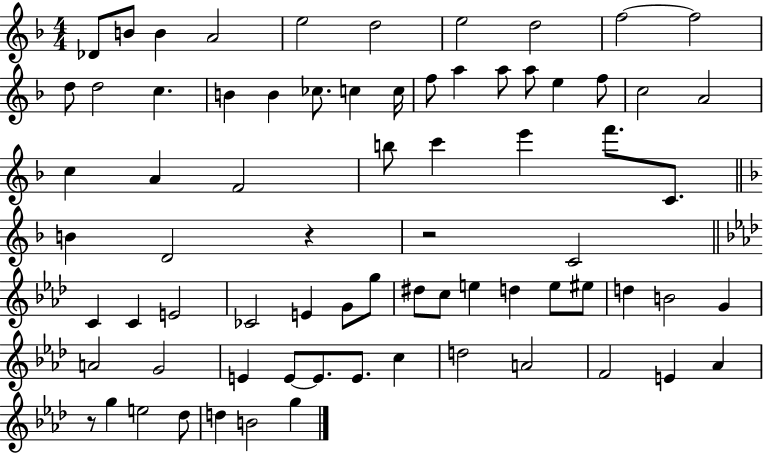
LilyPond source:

{
  \clef treble
  \numericTimeSignature
  \time 4/4
  \key f \major
  des'8 b'8 b'4 a'2 | e''2 d''2 | e''2 d''2 | f''2~ f''2 | \break d''8 d''2 c''4. | b'4 b'4 ces''8. c''4 c''16 | f''8 a''4 a''8 a''8 e''4 f''8 | c''2 a'2 | \break c''4 a'4 f'2 | b''8 c'''4 e'''4 f'''8. c'8. | \bar "||" \break \key d \minor b'4 d'2 r4 | r2 c'2 | \bar "||" \break \key aes \major c'4 c'4 e'2 | ces'2 e'4 g'8 g''8 | dis''8 c''8 e''4 d''4 e''8 eis''8 | d''4 b'2 g'4 | \break a'2 g'2 | e'4 e'8~ e'8. e'8. c''4 | d''2 a'2 | f'2 e'4 aes'4 | \break r8 g''4 e''2 des''8 | d''4 b'2 g''4 | \bar "|."
}